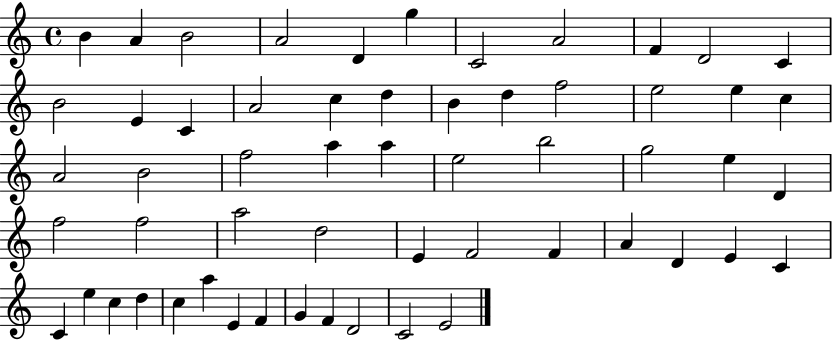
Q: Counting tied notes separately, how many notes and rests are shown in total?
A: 57